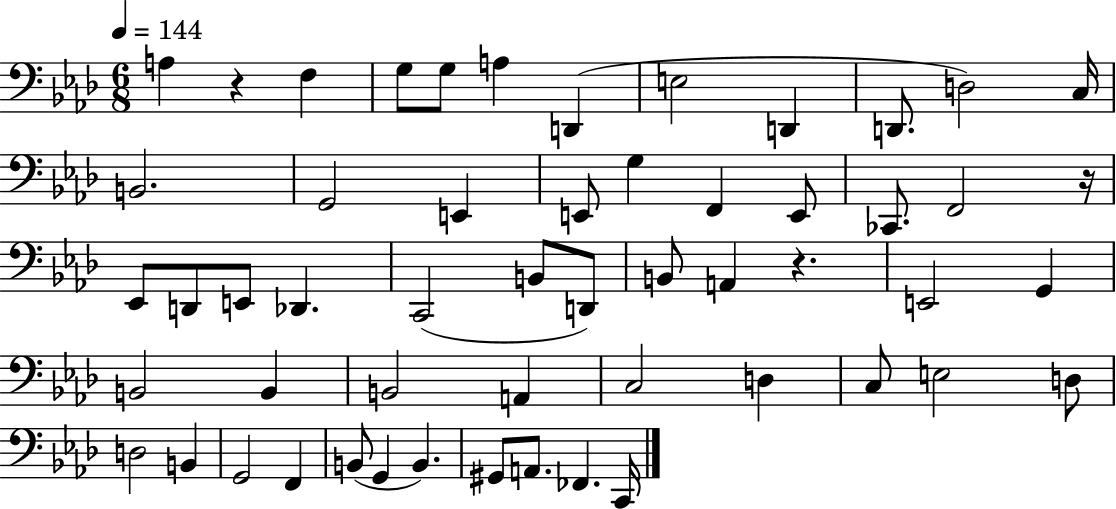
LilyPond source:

{
  \clef bass
  \numericTimeSignature
  \time 6/8
  \key aes \major
  \tempo 4 = 144
  a4 r4 f4 | g8 g8 a4 d,4( | e2 d,4 | d,8. d2) c16 | \break b,2. | g,2 e,4 | e,8 g4 f,4 e,8 | ces,8. f,2 r16 | \break ees,8 d,8 e,8 des,4. | c,2( b,8 d,8) | b,8 a,4 r4. | e,2 g,4 | \break b,2 b,4 | b,2 a,4 | c2 d4 | c8 e2 d8 | \break d2 b,4 | g,2 f,4 | b,8( g,4 b,4.) | gis,8 a,8. fes,4. c,16 | \break \bar "|."
}